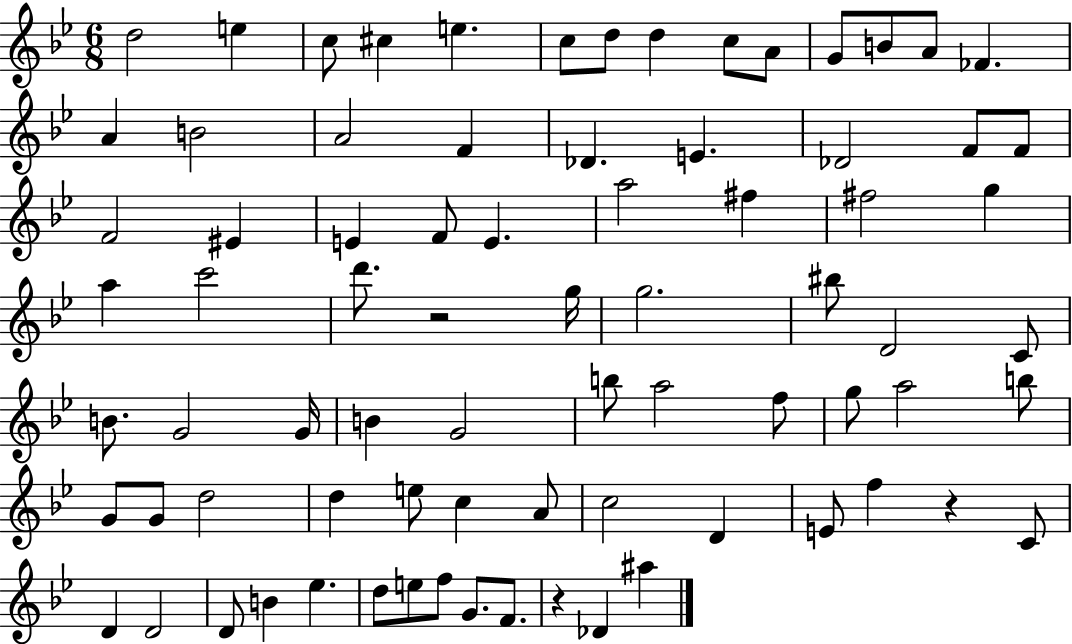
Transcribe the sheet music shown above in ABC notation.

X:1
T:
M:6/8
L:1/8
K:Bb
d4 =e2 | c ^c2 =e3 | c d d2 c A | G =B A _F3 |
A2 =B4 | A4 F2 | _D3 =E3 | _D4 F F |
F4 ^E2 | =E2 F =E3 | a4 ^f2 | ^f4 g2 |
a2 c'4 | d'3/2 z4 g/2 | g6 | ^b D4 C |
=B3/2 G4 G/2 | =B2 G4 | =b a4 f | g a4 =b |
G G d4 | d2 =e c2 A | c4 D2 | =E f2 z2 C |
D2 D4 | D =B2 e3 | d =e f G3/2 F3/2 | z2 _D2 ^a2 |]